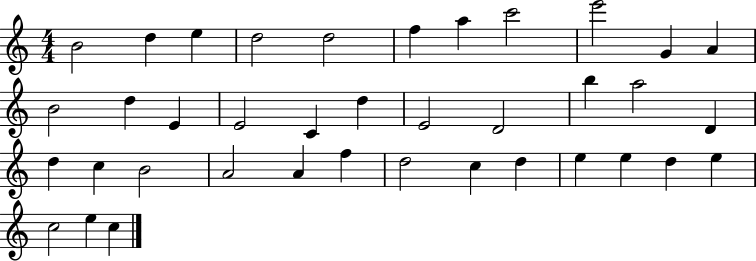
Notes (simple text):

B4/h D5/q E5/q D5/h D5/h F5/q A5/q C6/h E6/h G4/q A4/q B4/h D5/q E4/q E4/h C4/q D5/q E4/h D4/h B5/q A5/h D4/q D5/q C5/q B4/h A4/h A4/q F5/q D5/h C5/q D5/q E5/q E5/q D5/q E5/q C5/h E5/q C5/q